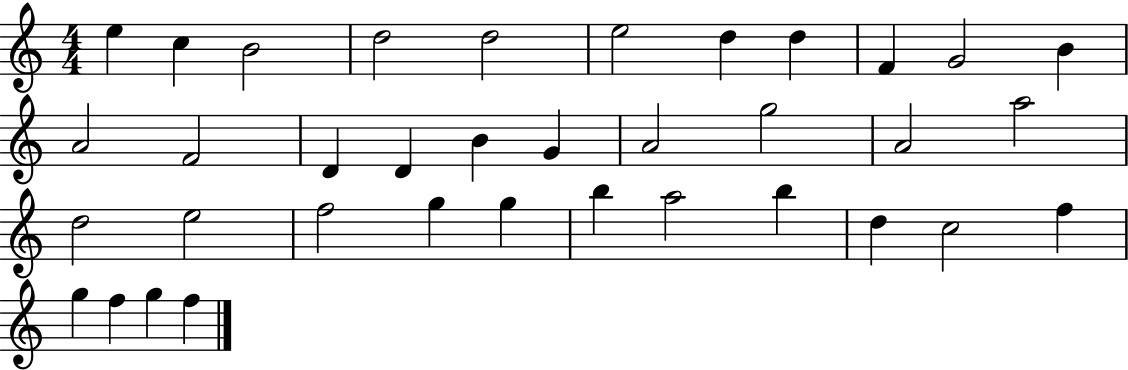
E5/q C5/q B4/h D5/h D5/h E5/h D5/q D5/q F4/q G4/h B4/q A4/h F4/h D4/q D4/q B4/q G4/q A4/h G5/h A4/h A5/h D5/h E5/h F5/h G5/q G5/q B5/q A5/h B5/q D5/q C5/h F5/q G5/q F5/q G5/q F5/q